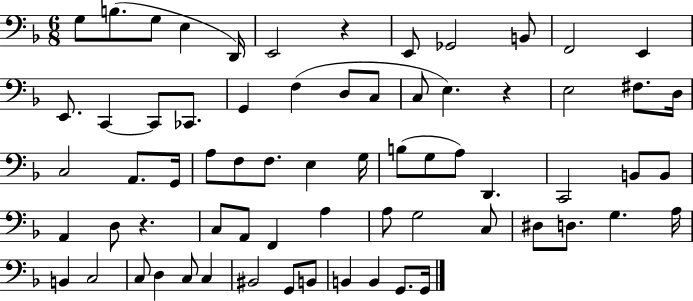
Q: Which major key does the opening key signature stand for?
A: F major